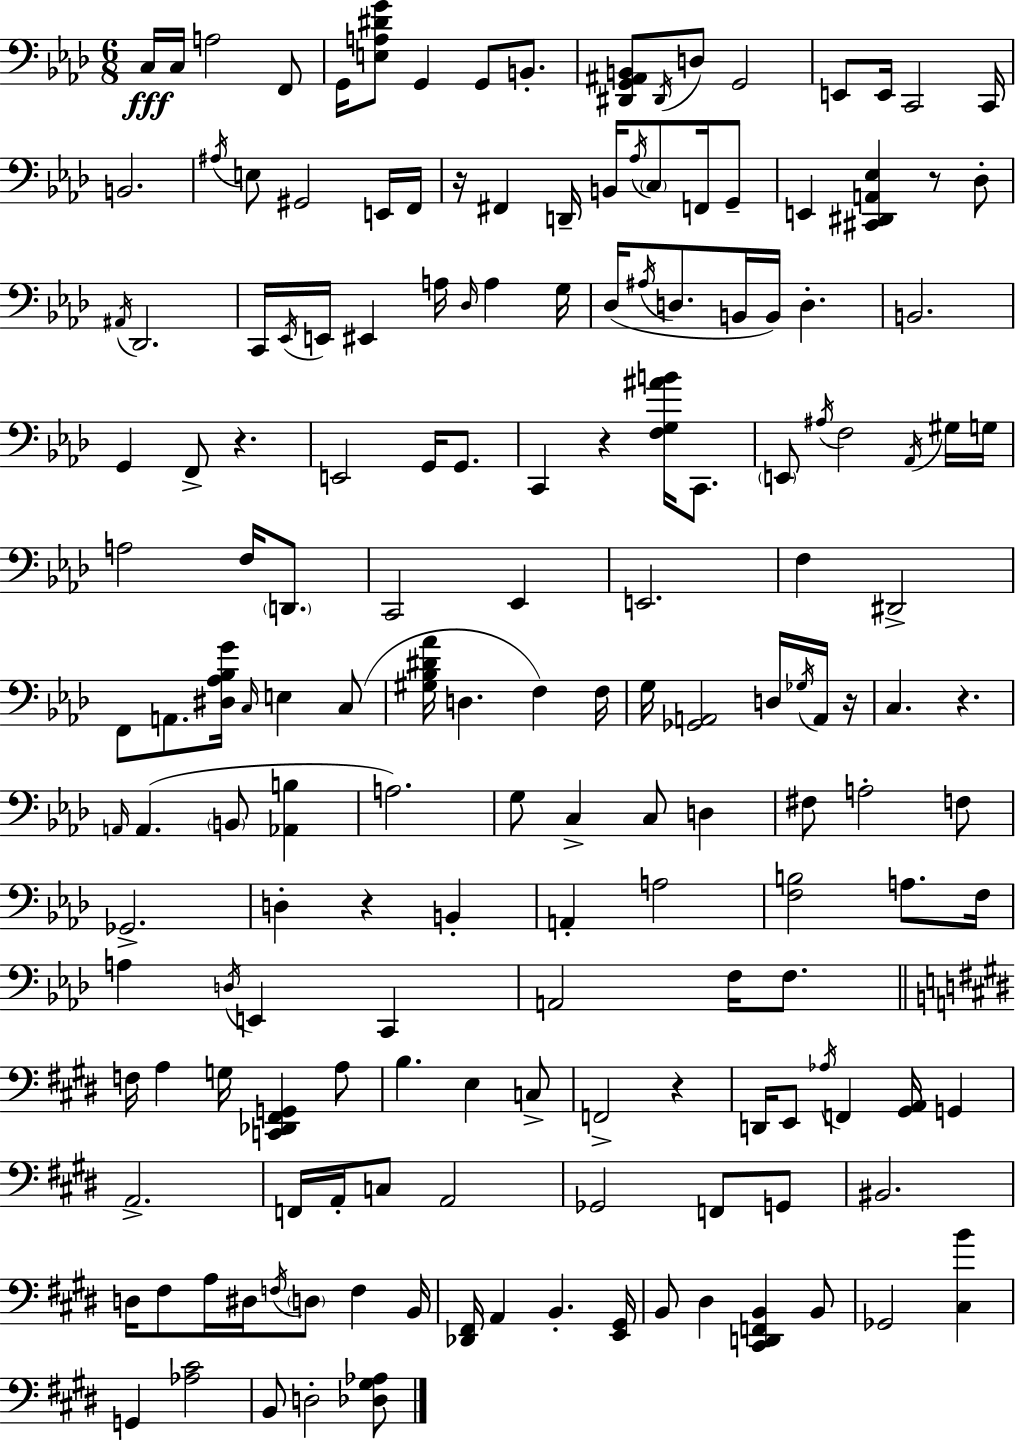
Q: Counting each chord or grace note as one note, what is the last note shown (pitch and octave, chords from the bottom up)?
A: [Db3,G#3,Ab3]